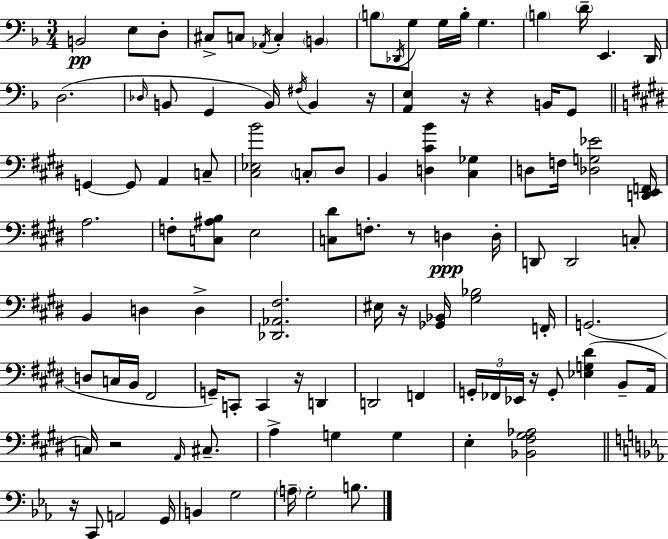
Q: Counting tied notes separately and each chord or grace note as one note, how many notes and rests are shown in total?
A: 104